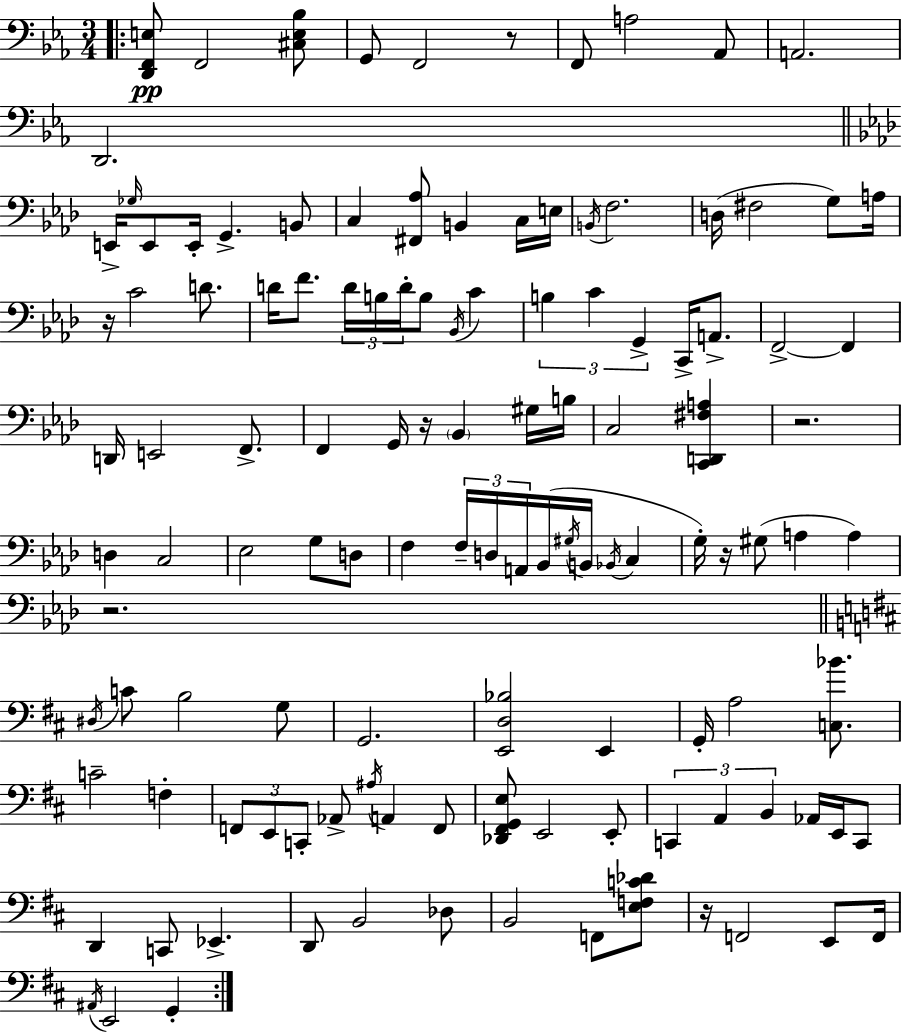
X:1
T:
M:3/4
L:1/8
K:Eb clef=bass
|: !pp![D,,F,,=E,] F,,4 [^C,=E,B,] | G,, F,,4 z | F,, =A,4 _A,, | =A,,6 |
D,,6 ||
K:Ab clef=bass
!accent!=E,,/2 {_G,/2} =E,, .=E,,/2 !accent!=G,,3 =B,, | C,2 [^F,,A,] =B,,2 C,/2 =E,/2 | {/=B,,/2} F,6 | (=D,/2 ^F,4 G,) =A,/2 |
z/2 C4 =D3/2 | =D/2 F3/2 (3=D/2 =B,/2 .=D/2 =B, {/_B,,/2} C2 | (3=B,2 C2 !accent!G,,2 !accent!C,,/2 !accent!=A,,3/2 | !accent!F,,4- F,,2 |
=D,,/2 =E,,4 !accent!F,,3/2 | F,,2 G,,/2 z/2 B,,2 ^G,/2 =B,/2 | C,4 [C,,=D,,^F,=A,]2 | z6 |
=D,2 C,4 | E,4 G, =D, | F,2 (3!tenuto!F,/2 =D,/2 =A,,/2 (B,,/2 {/^G,/2} =B,,/2 {/_B,,/2} C,2 | .G,/2) z/2 (^G, =A,2 =A,2) |
z6 ||
K:D clef=bass
{/^D,/2} =C B,4 G, | G,,6 | [E,,D,_B,]4 E,,2 | .G,,/2 A,4 [=C,_B]3/2 |
!tenuto!=C4 .=F,2 | (3=F,, E,, .=C,, !accent!_A,, {/^A,/2} =A,,2 =F,, | [_D,,F,,G,,E,] E,,4 .E,, | (3=C,,2 A,,2 B,,2 _A,,/2 E,,/2 =C,, |
D,,2 =C,, !accent!_E,,3 | D,, B,,4 _D, | B,,4 =F,, [E,=F,=C_D] | z/2 =F,,4 E,, =F,,/2 |
{/^A,,/2} E,,4 .G,,2 :|